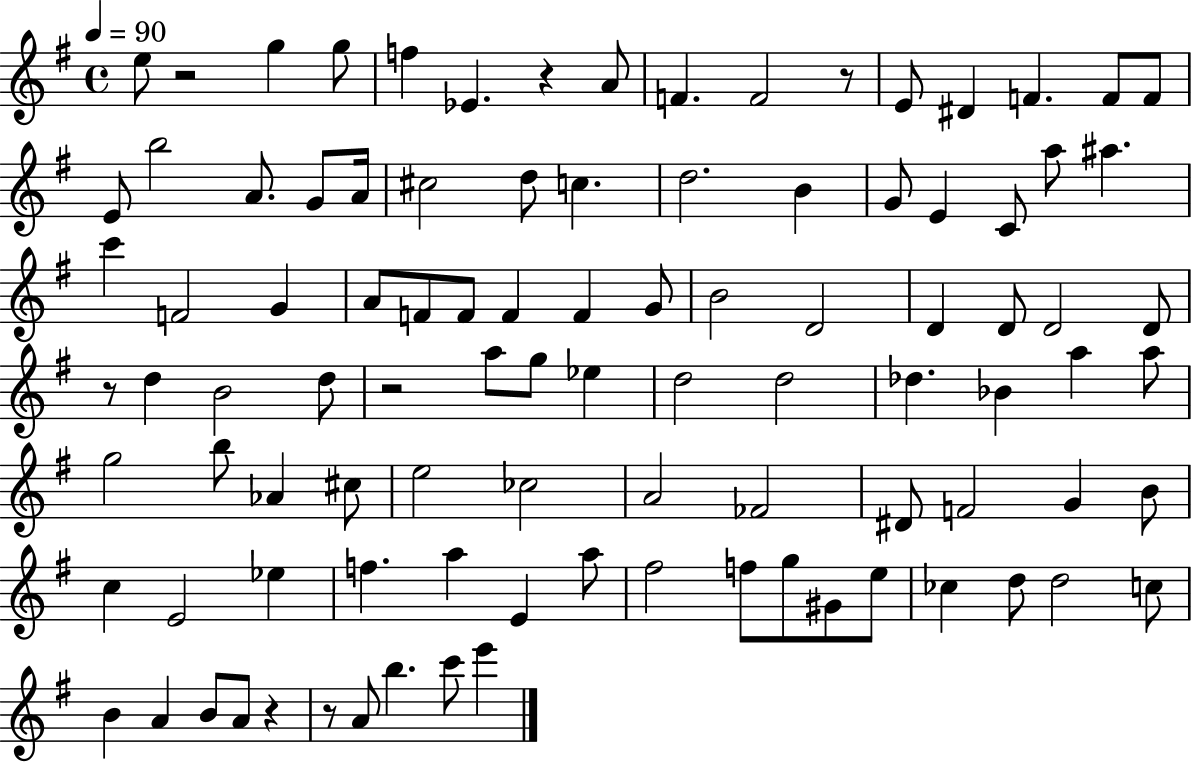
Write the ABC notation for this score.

X:1
T:
M:C
L:1/8
Q:1/4=90
K:G
e z4 g2 g | =f2 _E3 z2 A | =F3 =F4 z | E ^D2 =F3 =F =F |
E b4 A3/2 G A/2 | ^c4 d =c3 | d6 B2 | G E2 C a ^a3 |
c'2 =F4 G2 | A =F =F =F2 =F2 G | B4 D4 | D2 D D4 D |
z d2 B4 d | z4 a g _e2 | d4 d4 | _d3 _B2 a2 a |
g4 b _A2 ^c | e4 _c4 | A4 _F4 | ^D =F4 G2 B |
c2 E4 _e2 | =f3 a2 E2 a | f4 =f g ^G e | _c2 d d4 =c |
B2 A2 B A z2 | z A b3 c' e'2 |]